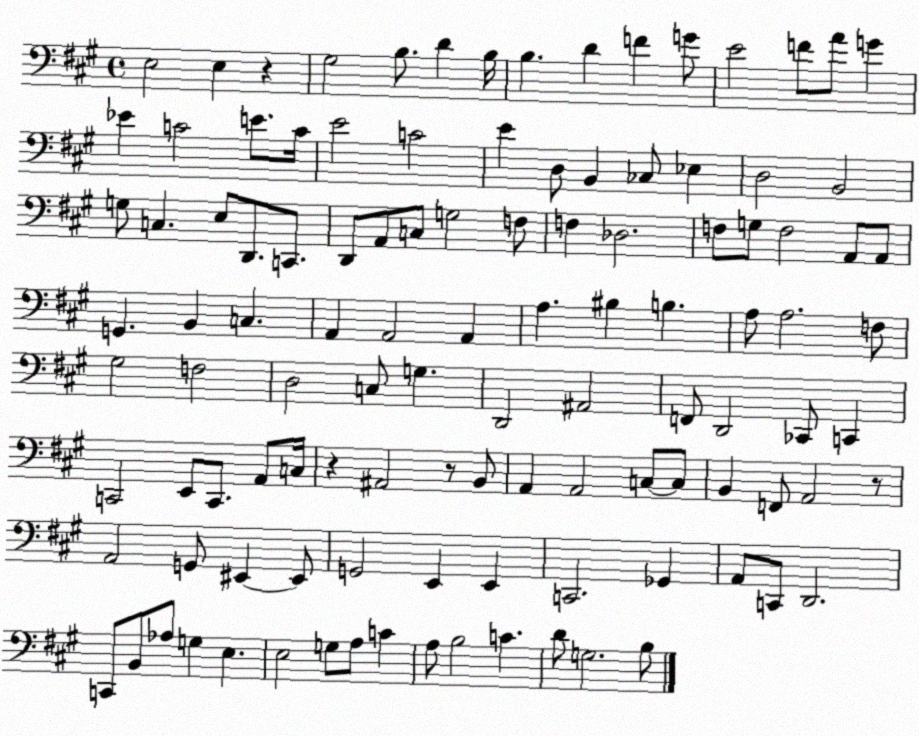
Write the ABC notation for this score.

X:1
T:
M:C
L:1/8
K:A clef=bass
E,4 E,2 z2 | G,4 B,3/2 D2 B,/2 | B,3 D2 =F2 =G | E4 =F A =G2 |
_E2 =C4 =E3/2 =C/2 | E4 =C4 | E2 D, B,,2 _C, _E,2 | D,4 B,,4 |
=G, =C,3 E, D,,3/2 =C,,3/2 | D,, A,, =C, =G,4 =F, | =F,2 _D,6 | =F, =G, =F,4 A,, A,, |
=G,,3 B,,2 =C,3 | A,,2 A,,4 A,,2 | A,3 ^B,2 =B,3 | A, A,6 =F, |
G,4 =F,4 | D,4 =C, =G,3 | D,,4 ^A,,4 | =F,, D,,4 _C,, =C,,2 |
=C,,4 E,, =C,,3/2 A,, =C,/2 | z2 ^A,,4 z B,, | A,,2 A,,4 =C,- =C, | B,,2 =F,, A,,4 z |
A,,4 =G,, ^E,,2- ^E,, | =G,,4 E,,2 E,,2 | =C,,6 _G,,2 | A,, =C,, D,,6 |
=C,, B,, _A, =G,2 E,3 | E,4 =G, A, =C2 | A, B,4 =C3 | D =G,6 B, |]